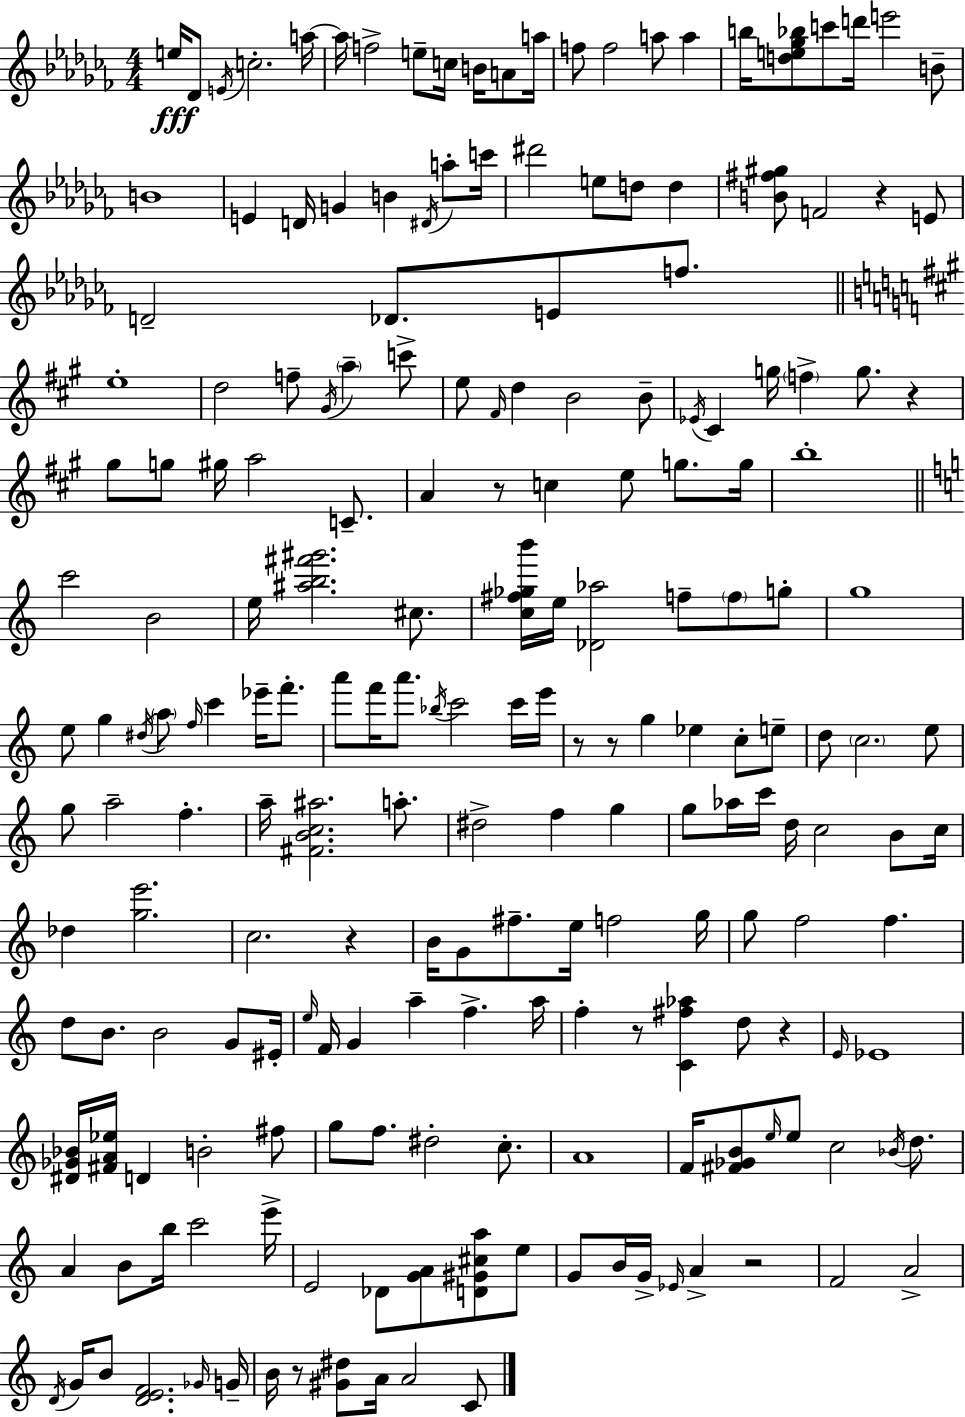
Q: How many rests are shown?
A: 10